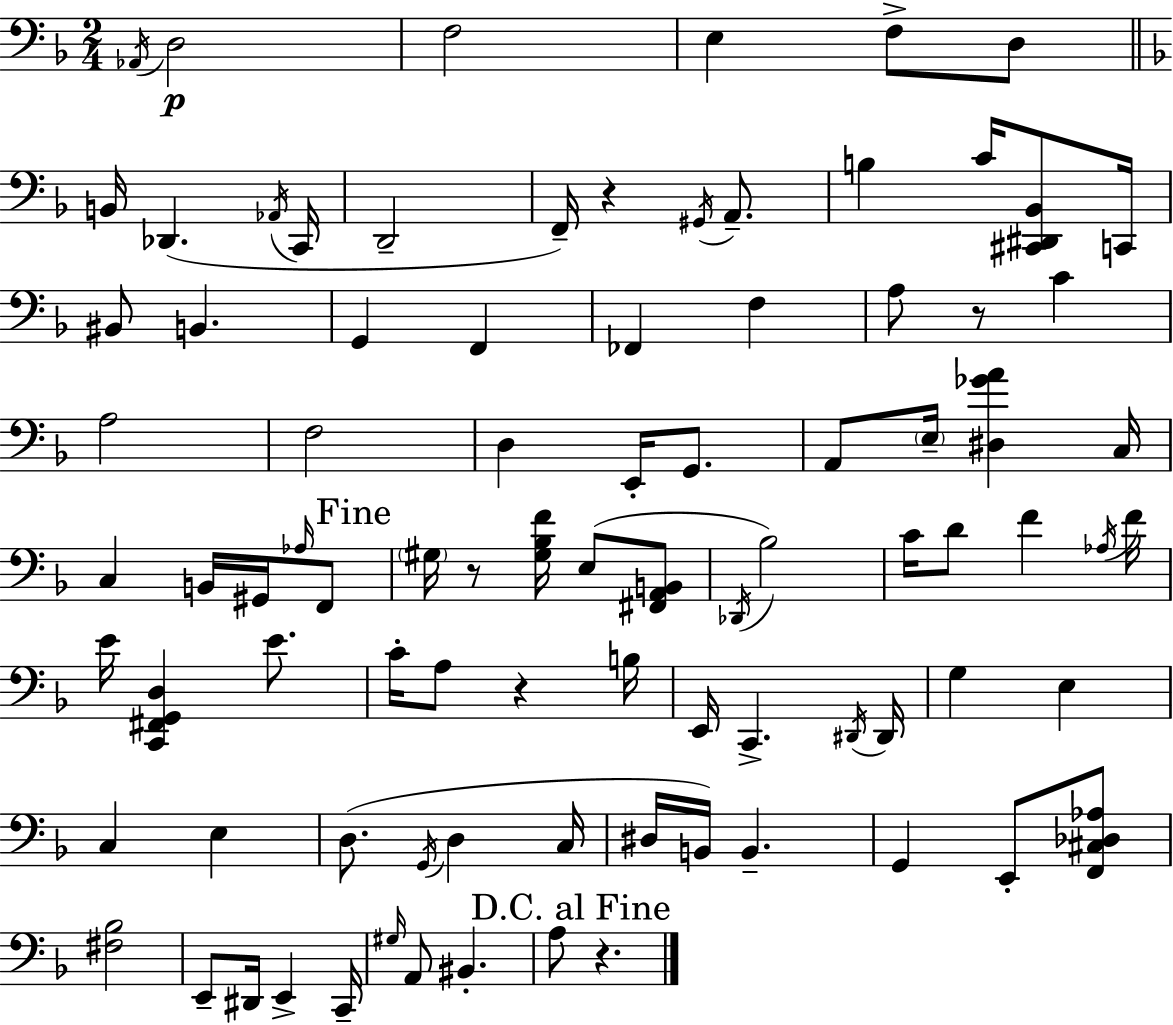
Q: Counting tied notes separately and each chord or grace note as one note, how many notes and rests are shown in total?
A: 89